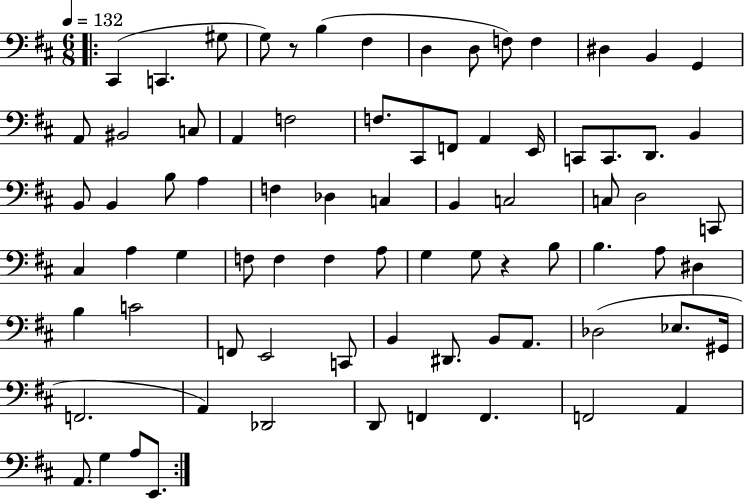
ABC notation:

X:1
T:
M:6/8
L:1/8
Q:1/4=132
K:D clef=bass
|: (C,,2 =C,,3 ^G, | G,) z (B,2 F,2 | D,2 D, =F,) =F,2 | ^D,2 B,,2 G,,2 |
A,, ^B,,4 =C, | A,,2 =F,4 | =F,3/2 C,, =F,, A,,2 E,,/2 | =C,, =C,,3/2 D,,3/2 B,,2 |
B,, B,,2 B, A,2 | =F,2 _D,2 =C,2 | B,,2 =C,4 | =C, D,4 =C,, |
C,2 A,2 G,2 | =F, =F,2 =F,2 A, | G,2 G, z2 B, | B,3 A, ^D,2 |
B,2 =C4 | =F,, E,,4 =C,, | B,,2 ^D,,3/2 B,, A,,3/2 | (_D,4 _E,3/2 ^G,,/2 |
=F,,6 | A,,2) _D,,4 | D,, =F,,2 =F,,3 | =F,,4 A,,2 |
A,,3/2 G,2 A, E,,3/2 :|